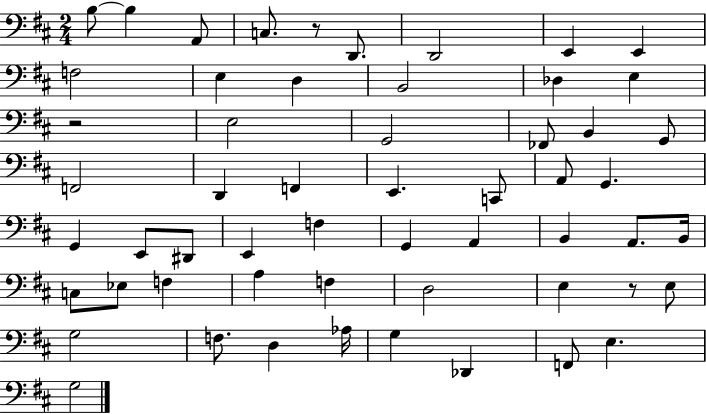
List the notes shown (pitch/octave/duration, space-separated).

B3/e B3/q A2/e C3/e. R/e D2/e. D2/h E2/q E2/q F3/h E3/q D3/q B2/h Db3/q E3/q R/h E3/h G2/h Fb2/e B2/q G2/e F2/h D2/q F2/q E2/q. C2/e A2/e G2/q. G2/q E2/e D#2/e E2/q F3/q G2/q A2/q B2/q A2/e. B2/s C3/e Eb3/e F3/q A3/q F3/q D3/h E3/q R/e E3/e G3/h F3/e. D3/q Ab3/s G3/q Db2/q F2/e E3/q. G3/h